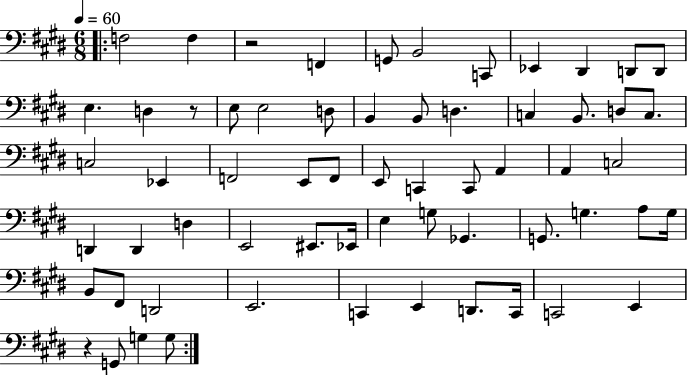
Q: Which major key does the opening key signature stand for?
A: E major